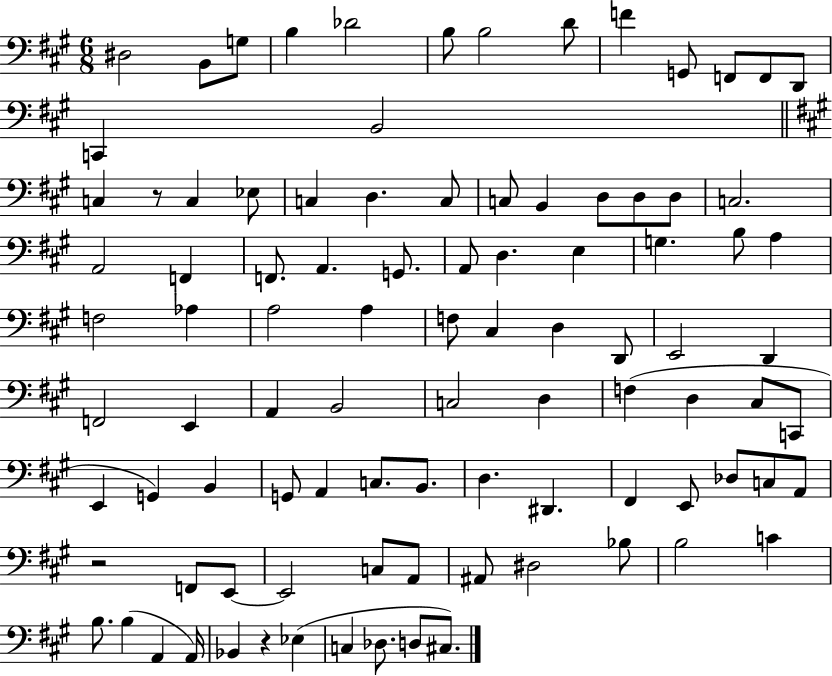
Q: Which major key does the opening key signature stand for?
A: A major